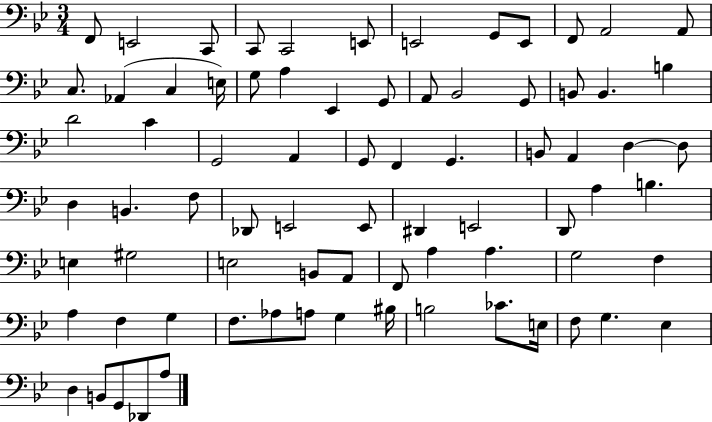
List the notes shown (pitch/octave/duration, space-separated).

F2/e E2/h C2/e C2/e C2/h E2/e E2/h G2/e E2/e F2/e A2/h A2/e C3/e. Ab2/q C3/q E3/s G3/e A3/q Eb2/q G2/e A2/e Bb2/h G2/e B2/e B2/q. B3/q D4/h C4/q G2/h A2/q G2/e F2/q G2/q. B2/e A2/q D3/q D3/e D3/q B2/q. F3/e Db2/e E2/h E2/e D#2/q E2/h D2/e A3/q B3/q. E3/q G#3/h E3/h B2/e A2/e F2/e A3/q A3/q. G3/h F3/q A3/q F3/q G3/q F3/e. Ab3/e A3/e G3/q B#3/s B3/h Cb4/e. E3/s F3/e G3/q. Eb3/q D3/q B2/e G2/e Db2/e A3/e